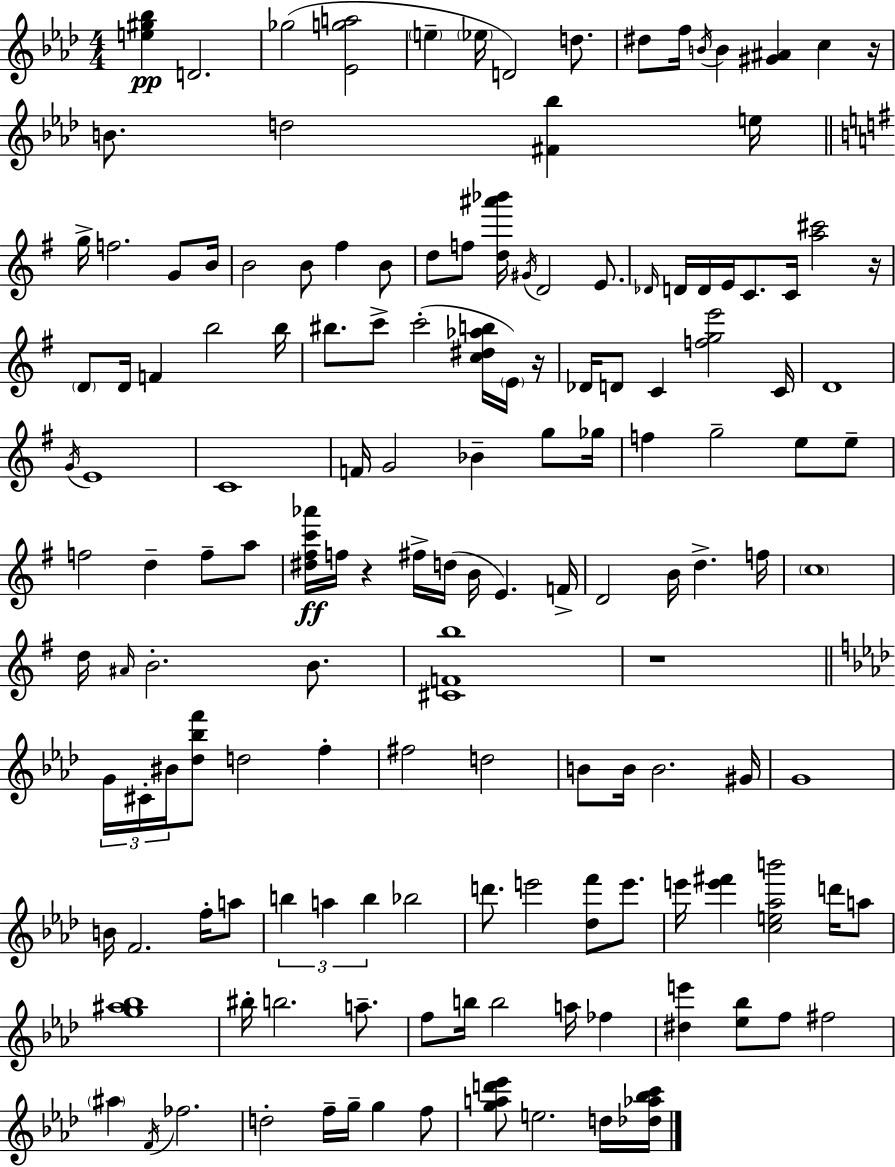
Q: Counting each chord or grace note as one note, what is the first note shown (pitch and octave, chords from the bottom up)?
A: [E5,G#5,Bb5]